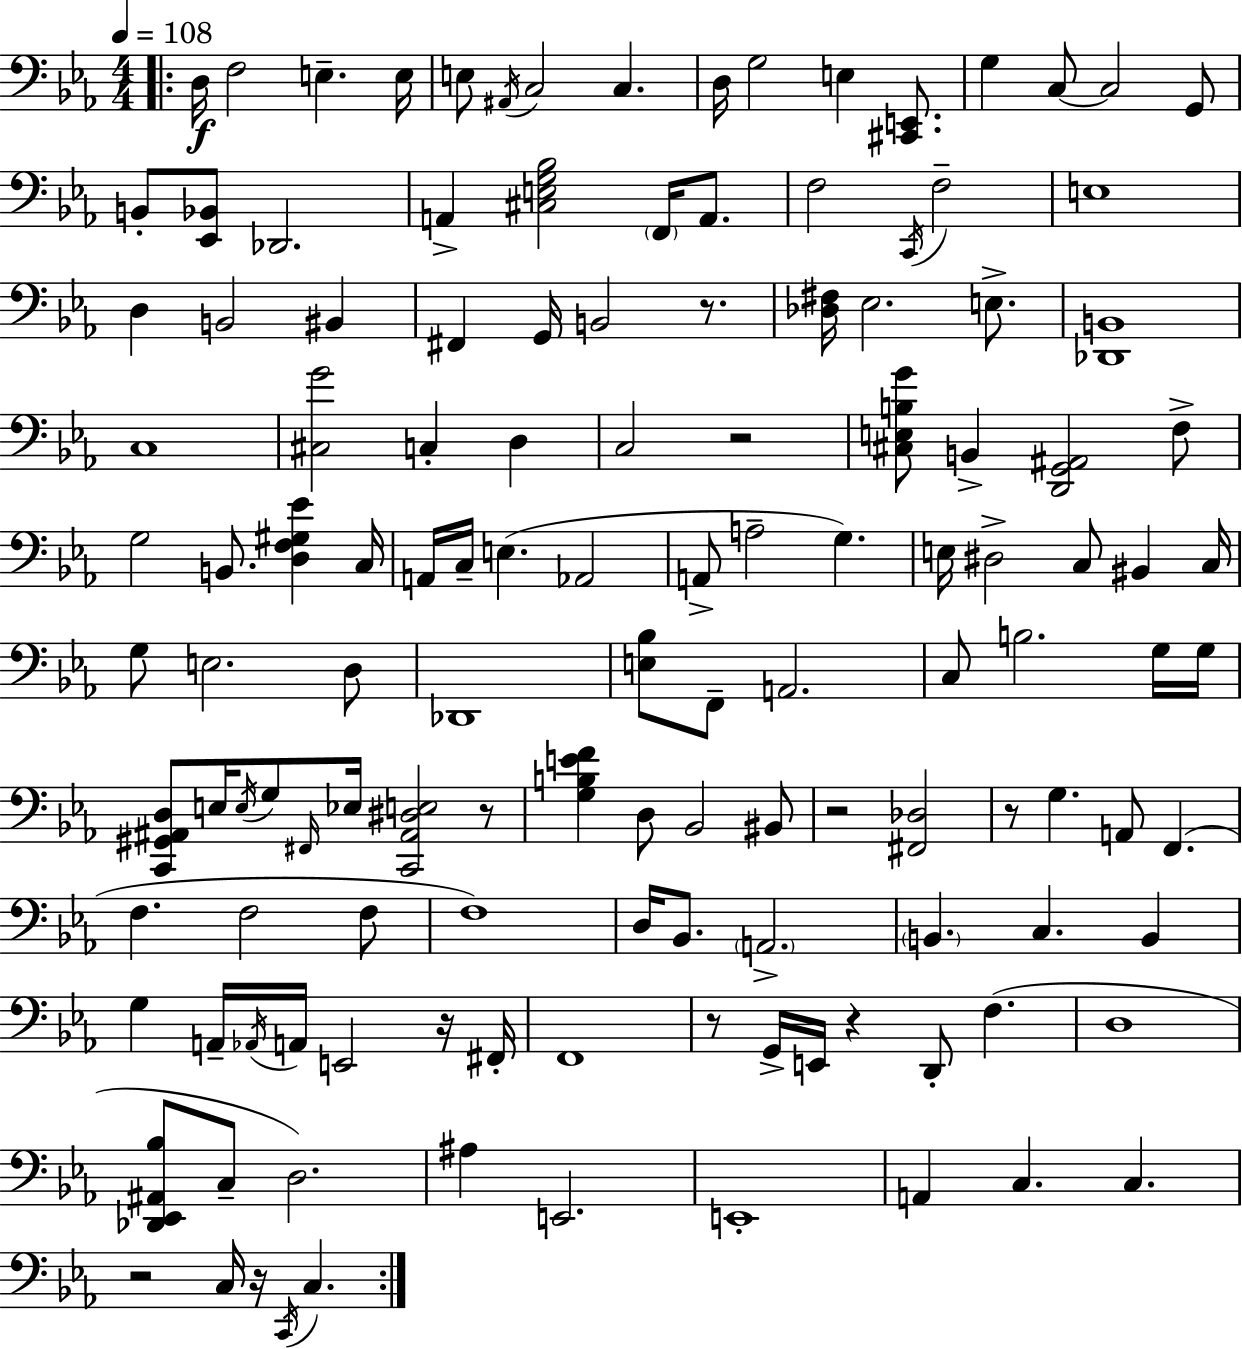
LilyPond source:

{
  \clef bass
  \numericTimeSignature
  \time 4/4
  \key ees \major
  \tempo 4 = 108
  \repeat volta 2 { \bar ".|:" d16\f f2 e4.-- e16 | e8 \acciaccatura { ais,16 } c2 c4. | d16 g2 e4 <cis, e,>8. | g4 c8~ c2 g,8 | \break b,8-. <ees, bes,>8 des,2. | a,4-> <cis e g bes>2 \parenthesize f,16 a,8. | f2 \acciaccatura { c,16 } f2-- | e1 | \break d4 b,2 bis,4 | fis,4 g,16 b,2 r8. | <des fis>16 ees2. e8.-> | <des, b,>1 | \break c1 | <cis g'>2 c4-. d4 | c2 r2 | <cis e b g'>8 b,4-> <d, g, ais,>2 f8-> | \break g2 b,8. <d f gis ees'>4 c16 | a,16 c16-- e4.( aes,2 | a,8-> a2-- g4.) | e16 dis2-> c8 bis,4 c16 | \break g8 e2. d8 | des,1 | <e bes>8 f,8-- a,2. | c8 b2. g16 g16 | \break <c, gis, ais, d>8 e16 \acciaccatura { e16 } g8 \grace { fis,16 } ees16 <c, ais, dis e>2 r8 | <g b e' f'>4 d8 bes,2 bis,8 | r2 <fis, des>2 | r8 g4. a,8 f,4.( | \break f4. f2 f8 | f1) | d16 bes,8. \parenthesize a,2.-> | \parenthesize b,4. c4. b,4 | \break g4 a,16-- \acciaccatura { aes,16 } a,16 e,2 r16 fis,16-. | f,1 | r8 g,16-> e,16 r4 d,8-. f4.( | d1 | \break <des, ees, ais, bes>8 c8-- d2.) | ais4 e,2. | e,1-. | a,4 c4. c4. | \break r2 c16 r16 \acciaccatura { c,16 } c4. | }
}